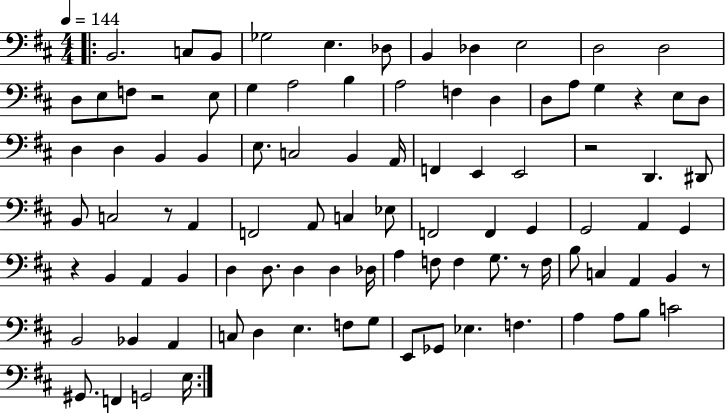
B2/h. C3/e B2/e Gb3/h E3/q. Db3/e B2/q Db3/q E3/h D3/h D3/h D3/e E3/e F3/e R/h E3/e G3/q A3/h B3/q A3/h F3/q D3/q D3/e A3/e G3/q R/q E3/e D3/e D3/q D3/q B2/q B2/q E3/e. C3/h B2/q A2/s F2/q E2/q E2/h R/h D2/q. D#2/e B2/e C3/h R/e A2/q F2/h A2/e C3/q Eb3/e F2/h F2/q G2/q G2/h A2/q G2/q R/q B2/q A2/q B2/q D3/q D3/e. D3/q D3/q Db3/s A3/q F3/e F3/q G3/e. R/e F3/s B3/e C3/q A2/q B2/q R/e B2/h Bb2/q A2/q C3/e D3/q E3/q. F3/e G3/e E2/e Gb2/e Eb3/q. F3/q. A3/q A3/e B3/e C4/h G#2/e. F2/q G2/h E3/s